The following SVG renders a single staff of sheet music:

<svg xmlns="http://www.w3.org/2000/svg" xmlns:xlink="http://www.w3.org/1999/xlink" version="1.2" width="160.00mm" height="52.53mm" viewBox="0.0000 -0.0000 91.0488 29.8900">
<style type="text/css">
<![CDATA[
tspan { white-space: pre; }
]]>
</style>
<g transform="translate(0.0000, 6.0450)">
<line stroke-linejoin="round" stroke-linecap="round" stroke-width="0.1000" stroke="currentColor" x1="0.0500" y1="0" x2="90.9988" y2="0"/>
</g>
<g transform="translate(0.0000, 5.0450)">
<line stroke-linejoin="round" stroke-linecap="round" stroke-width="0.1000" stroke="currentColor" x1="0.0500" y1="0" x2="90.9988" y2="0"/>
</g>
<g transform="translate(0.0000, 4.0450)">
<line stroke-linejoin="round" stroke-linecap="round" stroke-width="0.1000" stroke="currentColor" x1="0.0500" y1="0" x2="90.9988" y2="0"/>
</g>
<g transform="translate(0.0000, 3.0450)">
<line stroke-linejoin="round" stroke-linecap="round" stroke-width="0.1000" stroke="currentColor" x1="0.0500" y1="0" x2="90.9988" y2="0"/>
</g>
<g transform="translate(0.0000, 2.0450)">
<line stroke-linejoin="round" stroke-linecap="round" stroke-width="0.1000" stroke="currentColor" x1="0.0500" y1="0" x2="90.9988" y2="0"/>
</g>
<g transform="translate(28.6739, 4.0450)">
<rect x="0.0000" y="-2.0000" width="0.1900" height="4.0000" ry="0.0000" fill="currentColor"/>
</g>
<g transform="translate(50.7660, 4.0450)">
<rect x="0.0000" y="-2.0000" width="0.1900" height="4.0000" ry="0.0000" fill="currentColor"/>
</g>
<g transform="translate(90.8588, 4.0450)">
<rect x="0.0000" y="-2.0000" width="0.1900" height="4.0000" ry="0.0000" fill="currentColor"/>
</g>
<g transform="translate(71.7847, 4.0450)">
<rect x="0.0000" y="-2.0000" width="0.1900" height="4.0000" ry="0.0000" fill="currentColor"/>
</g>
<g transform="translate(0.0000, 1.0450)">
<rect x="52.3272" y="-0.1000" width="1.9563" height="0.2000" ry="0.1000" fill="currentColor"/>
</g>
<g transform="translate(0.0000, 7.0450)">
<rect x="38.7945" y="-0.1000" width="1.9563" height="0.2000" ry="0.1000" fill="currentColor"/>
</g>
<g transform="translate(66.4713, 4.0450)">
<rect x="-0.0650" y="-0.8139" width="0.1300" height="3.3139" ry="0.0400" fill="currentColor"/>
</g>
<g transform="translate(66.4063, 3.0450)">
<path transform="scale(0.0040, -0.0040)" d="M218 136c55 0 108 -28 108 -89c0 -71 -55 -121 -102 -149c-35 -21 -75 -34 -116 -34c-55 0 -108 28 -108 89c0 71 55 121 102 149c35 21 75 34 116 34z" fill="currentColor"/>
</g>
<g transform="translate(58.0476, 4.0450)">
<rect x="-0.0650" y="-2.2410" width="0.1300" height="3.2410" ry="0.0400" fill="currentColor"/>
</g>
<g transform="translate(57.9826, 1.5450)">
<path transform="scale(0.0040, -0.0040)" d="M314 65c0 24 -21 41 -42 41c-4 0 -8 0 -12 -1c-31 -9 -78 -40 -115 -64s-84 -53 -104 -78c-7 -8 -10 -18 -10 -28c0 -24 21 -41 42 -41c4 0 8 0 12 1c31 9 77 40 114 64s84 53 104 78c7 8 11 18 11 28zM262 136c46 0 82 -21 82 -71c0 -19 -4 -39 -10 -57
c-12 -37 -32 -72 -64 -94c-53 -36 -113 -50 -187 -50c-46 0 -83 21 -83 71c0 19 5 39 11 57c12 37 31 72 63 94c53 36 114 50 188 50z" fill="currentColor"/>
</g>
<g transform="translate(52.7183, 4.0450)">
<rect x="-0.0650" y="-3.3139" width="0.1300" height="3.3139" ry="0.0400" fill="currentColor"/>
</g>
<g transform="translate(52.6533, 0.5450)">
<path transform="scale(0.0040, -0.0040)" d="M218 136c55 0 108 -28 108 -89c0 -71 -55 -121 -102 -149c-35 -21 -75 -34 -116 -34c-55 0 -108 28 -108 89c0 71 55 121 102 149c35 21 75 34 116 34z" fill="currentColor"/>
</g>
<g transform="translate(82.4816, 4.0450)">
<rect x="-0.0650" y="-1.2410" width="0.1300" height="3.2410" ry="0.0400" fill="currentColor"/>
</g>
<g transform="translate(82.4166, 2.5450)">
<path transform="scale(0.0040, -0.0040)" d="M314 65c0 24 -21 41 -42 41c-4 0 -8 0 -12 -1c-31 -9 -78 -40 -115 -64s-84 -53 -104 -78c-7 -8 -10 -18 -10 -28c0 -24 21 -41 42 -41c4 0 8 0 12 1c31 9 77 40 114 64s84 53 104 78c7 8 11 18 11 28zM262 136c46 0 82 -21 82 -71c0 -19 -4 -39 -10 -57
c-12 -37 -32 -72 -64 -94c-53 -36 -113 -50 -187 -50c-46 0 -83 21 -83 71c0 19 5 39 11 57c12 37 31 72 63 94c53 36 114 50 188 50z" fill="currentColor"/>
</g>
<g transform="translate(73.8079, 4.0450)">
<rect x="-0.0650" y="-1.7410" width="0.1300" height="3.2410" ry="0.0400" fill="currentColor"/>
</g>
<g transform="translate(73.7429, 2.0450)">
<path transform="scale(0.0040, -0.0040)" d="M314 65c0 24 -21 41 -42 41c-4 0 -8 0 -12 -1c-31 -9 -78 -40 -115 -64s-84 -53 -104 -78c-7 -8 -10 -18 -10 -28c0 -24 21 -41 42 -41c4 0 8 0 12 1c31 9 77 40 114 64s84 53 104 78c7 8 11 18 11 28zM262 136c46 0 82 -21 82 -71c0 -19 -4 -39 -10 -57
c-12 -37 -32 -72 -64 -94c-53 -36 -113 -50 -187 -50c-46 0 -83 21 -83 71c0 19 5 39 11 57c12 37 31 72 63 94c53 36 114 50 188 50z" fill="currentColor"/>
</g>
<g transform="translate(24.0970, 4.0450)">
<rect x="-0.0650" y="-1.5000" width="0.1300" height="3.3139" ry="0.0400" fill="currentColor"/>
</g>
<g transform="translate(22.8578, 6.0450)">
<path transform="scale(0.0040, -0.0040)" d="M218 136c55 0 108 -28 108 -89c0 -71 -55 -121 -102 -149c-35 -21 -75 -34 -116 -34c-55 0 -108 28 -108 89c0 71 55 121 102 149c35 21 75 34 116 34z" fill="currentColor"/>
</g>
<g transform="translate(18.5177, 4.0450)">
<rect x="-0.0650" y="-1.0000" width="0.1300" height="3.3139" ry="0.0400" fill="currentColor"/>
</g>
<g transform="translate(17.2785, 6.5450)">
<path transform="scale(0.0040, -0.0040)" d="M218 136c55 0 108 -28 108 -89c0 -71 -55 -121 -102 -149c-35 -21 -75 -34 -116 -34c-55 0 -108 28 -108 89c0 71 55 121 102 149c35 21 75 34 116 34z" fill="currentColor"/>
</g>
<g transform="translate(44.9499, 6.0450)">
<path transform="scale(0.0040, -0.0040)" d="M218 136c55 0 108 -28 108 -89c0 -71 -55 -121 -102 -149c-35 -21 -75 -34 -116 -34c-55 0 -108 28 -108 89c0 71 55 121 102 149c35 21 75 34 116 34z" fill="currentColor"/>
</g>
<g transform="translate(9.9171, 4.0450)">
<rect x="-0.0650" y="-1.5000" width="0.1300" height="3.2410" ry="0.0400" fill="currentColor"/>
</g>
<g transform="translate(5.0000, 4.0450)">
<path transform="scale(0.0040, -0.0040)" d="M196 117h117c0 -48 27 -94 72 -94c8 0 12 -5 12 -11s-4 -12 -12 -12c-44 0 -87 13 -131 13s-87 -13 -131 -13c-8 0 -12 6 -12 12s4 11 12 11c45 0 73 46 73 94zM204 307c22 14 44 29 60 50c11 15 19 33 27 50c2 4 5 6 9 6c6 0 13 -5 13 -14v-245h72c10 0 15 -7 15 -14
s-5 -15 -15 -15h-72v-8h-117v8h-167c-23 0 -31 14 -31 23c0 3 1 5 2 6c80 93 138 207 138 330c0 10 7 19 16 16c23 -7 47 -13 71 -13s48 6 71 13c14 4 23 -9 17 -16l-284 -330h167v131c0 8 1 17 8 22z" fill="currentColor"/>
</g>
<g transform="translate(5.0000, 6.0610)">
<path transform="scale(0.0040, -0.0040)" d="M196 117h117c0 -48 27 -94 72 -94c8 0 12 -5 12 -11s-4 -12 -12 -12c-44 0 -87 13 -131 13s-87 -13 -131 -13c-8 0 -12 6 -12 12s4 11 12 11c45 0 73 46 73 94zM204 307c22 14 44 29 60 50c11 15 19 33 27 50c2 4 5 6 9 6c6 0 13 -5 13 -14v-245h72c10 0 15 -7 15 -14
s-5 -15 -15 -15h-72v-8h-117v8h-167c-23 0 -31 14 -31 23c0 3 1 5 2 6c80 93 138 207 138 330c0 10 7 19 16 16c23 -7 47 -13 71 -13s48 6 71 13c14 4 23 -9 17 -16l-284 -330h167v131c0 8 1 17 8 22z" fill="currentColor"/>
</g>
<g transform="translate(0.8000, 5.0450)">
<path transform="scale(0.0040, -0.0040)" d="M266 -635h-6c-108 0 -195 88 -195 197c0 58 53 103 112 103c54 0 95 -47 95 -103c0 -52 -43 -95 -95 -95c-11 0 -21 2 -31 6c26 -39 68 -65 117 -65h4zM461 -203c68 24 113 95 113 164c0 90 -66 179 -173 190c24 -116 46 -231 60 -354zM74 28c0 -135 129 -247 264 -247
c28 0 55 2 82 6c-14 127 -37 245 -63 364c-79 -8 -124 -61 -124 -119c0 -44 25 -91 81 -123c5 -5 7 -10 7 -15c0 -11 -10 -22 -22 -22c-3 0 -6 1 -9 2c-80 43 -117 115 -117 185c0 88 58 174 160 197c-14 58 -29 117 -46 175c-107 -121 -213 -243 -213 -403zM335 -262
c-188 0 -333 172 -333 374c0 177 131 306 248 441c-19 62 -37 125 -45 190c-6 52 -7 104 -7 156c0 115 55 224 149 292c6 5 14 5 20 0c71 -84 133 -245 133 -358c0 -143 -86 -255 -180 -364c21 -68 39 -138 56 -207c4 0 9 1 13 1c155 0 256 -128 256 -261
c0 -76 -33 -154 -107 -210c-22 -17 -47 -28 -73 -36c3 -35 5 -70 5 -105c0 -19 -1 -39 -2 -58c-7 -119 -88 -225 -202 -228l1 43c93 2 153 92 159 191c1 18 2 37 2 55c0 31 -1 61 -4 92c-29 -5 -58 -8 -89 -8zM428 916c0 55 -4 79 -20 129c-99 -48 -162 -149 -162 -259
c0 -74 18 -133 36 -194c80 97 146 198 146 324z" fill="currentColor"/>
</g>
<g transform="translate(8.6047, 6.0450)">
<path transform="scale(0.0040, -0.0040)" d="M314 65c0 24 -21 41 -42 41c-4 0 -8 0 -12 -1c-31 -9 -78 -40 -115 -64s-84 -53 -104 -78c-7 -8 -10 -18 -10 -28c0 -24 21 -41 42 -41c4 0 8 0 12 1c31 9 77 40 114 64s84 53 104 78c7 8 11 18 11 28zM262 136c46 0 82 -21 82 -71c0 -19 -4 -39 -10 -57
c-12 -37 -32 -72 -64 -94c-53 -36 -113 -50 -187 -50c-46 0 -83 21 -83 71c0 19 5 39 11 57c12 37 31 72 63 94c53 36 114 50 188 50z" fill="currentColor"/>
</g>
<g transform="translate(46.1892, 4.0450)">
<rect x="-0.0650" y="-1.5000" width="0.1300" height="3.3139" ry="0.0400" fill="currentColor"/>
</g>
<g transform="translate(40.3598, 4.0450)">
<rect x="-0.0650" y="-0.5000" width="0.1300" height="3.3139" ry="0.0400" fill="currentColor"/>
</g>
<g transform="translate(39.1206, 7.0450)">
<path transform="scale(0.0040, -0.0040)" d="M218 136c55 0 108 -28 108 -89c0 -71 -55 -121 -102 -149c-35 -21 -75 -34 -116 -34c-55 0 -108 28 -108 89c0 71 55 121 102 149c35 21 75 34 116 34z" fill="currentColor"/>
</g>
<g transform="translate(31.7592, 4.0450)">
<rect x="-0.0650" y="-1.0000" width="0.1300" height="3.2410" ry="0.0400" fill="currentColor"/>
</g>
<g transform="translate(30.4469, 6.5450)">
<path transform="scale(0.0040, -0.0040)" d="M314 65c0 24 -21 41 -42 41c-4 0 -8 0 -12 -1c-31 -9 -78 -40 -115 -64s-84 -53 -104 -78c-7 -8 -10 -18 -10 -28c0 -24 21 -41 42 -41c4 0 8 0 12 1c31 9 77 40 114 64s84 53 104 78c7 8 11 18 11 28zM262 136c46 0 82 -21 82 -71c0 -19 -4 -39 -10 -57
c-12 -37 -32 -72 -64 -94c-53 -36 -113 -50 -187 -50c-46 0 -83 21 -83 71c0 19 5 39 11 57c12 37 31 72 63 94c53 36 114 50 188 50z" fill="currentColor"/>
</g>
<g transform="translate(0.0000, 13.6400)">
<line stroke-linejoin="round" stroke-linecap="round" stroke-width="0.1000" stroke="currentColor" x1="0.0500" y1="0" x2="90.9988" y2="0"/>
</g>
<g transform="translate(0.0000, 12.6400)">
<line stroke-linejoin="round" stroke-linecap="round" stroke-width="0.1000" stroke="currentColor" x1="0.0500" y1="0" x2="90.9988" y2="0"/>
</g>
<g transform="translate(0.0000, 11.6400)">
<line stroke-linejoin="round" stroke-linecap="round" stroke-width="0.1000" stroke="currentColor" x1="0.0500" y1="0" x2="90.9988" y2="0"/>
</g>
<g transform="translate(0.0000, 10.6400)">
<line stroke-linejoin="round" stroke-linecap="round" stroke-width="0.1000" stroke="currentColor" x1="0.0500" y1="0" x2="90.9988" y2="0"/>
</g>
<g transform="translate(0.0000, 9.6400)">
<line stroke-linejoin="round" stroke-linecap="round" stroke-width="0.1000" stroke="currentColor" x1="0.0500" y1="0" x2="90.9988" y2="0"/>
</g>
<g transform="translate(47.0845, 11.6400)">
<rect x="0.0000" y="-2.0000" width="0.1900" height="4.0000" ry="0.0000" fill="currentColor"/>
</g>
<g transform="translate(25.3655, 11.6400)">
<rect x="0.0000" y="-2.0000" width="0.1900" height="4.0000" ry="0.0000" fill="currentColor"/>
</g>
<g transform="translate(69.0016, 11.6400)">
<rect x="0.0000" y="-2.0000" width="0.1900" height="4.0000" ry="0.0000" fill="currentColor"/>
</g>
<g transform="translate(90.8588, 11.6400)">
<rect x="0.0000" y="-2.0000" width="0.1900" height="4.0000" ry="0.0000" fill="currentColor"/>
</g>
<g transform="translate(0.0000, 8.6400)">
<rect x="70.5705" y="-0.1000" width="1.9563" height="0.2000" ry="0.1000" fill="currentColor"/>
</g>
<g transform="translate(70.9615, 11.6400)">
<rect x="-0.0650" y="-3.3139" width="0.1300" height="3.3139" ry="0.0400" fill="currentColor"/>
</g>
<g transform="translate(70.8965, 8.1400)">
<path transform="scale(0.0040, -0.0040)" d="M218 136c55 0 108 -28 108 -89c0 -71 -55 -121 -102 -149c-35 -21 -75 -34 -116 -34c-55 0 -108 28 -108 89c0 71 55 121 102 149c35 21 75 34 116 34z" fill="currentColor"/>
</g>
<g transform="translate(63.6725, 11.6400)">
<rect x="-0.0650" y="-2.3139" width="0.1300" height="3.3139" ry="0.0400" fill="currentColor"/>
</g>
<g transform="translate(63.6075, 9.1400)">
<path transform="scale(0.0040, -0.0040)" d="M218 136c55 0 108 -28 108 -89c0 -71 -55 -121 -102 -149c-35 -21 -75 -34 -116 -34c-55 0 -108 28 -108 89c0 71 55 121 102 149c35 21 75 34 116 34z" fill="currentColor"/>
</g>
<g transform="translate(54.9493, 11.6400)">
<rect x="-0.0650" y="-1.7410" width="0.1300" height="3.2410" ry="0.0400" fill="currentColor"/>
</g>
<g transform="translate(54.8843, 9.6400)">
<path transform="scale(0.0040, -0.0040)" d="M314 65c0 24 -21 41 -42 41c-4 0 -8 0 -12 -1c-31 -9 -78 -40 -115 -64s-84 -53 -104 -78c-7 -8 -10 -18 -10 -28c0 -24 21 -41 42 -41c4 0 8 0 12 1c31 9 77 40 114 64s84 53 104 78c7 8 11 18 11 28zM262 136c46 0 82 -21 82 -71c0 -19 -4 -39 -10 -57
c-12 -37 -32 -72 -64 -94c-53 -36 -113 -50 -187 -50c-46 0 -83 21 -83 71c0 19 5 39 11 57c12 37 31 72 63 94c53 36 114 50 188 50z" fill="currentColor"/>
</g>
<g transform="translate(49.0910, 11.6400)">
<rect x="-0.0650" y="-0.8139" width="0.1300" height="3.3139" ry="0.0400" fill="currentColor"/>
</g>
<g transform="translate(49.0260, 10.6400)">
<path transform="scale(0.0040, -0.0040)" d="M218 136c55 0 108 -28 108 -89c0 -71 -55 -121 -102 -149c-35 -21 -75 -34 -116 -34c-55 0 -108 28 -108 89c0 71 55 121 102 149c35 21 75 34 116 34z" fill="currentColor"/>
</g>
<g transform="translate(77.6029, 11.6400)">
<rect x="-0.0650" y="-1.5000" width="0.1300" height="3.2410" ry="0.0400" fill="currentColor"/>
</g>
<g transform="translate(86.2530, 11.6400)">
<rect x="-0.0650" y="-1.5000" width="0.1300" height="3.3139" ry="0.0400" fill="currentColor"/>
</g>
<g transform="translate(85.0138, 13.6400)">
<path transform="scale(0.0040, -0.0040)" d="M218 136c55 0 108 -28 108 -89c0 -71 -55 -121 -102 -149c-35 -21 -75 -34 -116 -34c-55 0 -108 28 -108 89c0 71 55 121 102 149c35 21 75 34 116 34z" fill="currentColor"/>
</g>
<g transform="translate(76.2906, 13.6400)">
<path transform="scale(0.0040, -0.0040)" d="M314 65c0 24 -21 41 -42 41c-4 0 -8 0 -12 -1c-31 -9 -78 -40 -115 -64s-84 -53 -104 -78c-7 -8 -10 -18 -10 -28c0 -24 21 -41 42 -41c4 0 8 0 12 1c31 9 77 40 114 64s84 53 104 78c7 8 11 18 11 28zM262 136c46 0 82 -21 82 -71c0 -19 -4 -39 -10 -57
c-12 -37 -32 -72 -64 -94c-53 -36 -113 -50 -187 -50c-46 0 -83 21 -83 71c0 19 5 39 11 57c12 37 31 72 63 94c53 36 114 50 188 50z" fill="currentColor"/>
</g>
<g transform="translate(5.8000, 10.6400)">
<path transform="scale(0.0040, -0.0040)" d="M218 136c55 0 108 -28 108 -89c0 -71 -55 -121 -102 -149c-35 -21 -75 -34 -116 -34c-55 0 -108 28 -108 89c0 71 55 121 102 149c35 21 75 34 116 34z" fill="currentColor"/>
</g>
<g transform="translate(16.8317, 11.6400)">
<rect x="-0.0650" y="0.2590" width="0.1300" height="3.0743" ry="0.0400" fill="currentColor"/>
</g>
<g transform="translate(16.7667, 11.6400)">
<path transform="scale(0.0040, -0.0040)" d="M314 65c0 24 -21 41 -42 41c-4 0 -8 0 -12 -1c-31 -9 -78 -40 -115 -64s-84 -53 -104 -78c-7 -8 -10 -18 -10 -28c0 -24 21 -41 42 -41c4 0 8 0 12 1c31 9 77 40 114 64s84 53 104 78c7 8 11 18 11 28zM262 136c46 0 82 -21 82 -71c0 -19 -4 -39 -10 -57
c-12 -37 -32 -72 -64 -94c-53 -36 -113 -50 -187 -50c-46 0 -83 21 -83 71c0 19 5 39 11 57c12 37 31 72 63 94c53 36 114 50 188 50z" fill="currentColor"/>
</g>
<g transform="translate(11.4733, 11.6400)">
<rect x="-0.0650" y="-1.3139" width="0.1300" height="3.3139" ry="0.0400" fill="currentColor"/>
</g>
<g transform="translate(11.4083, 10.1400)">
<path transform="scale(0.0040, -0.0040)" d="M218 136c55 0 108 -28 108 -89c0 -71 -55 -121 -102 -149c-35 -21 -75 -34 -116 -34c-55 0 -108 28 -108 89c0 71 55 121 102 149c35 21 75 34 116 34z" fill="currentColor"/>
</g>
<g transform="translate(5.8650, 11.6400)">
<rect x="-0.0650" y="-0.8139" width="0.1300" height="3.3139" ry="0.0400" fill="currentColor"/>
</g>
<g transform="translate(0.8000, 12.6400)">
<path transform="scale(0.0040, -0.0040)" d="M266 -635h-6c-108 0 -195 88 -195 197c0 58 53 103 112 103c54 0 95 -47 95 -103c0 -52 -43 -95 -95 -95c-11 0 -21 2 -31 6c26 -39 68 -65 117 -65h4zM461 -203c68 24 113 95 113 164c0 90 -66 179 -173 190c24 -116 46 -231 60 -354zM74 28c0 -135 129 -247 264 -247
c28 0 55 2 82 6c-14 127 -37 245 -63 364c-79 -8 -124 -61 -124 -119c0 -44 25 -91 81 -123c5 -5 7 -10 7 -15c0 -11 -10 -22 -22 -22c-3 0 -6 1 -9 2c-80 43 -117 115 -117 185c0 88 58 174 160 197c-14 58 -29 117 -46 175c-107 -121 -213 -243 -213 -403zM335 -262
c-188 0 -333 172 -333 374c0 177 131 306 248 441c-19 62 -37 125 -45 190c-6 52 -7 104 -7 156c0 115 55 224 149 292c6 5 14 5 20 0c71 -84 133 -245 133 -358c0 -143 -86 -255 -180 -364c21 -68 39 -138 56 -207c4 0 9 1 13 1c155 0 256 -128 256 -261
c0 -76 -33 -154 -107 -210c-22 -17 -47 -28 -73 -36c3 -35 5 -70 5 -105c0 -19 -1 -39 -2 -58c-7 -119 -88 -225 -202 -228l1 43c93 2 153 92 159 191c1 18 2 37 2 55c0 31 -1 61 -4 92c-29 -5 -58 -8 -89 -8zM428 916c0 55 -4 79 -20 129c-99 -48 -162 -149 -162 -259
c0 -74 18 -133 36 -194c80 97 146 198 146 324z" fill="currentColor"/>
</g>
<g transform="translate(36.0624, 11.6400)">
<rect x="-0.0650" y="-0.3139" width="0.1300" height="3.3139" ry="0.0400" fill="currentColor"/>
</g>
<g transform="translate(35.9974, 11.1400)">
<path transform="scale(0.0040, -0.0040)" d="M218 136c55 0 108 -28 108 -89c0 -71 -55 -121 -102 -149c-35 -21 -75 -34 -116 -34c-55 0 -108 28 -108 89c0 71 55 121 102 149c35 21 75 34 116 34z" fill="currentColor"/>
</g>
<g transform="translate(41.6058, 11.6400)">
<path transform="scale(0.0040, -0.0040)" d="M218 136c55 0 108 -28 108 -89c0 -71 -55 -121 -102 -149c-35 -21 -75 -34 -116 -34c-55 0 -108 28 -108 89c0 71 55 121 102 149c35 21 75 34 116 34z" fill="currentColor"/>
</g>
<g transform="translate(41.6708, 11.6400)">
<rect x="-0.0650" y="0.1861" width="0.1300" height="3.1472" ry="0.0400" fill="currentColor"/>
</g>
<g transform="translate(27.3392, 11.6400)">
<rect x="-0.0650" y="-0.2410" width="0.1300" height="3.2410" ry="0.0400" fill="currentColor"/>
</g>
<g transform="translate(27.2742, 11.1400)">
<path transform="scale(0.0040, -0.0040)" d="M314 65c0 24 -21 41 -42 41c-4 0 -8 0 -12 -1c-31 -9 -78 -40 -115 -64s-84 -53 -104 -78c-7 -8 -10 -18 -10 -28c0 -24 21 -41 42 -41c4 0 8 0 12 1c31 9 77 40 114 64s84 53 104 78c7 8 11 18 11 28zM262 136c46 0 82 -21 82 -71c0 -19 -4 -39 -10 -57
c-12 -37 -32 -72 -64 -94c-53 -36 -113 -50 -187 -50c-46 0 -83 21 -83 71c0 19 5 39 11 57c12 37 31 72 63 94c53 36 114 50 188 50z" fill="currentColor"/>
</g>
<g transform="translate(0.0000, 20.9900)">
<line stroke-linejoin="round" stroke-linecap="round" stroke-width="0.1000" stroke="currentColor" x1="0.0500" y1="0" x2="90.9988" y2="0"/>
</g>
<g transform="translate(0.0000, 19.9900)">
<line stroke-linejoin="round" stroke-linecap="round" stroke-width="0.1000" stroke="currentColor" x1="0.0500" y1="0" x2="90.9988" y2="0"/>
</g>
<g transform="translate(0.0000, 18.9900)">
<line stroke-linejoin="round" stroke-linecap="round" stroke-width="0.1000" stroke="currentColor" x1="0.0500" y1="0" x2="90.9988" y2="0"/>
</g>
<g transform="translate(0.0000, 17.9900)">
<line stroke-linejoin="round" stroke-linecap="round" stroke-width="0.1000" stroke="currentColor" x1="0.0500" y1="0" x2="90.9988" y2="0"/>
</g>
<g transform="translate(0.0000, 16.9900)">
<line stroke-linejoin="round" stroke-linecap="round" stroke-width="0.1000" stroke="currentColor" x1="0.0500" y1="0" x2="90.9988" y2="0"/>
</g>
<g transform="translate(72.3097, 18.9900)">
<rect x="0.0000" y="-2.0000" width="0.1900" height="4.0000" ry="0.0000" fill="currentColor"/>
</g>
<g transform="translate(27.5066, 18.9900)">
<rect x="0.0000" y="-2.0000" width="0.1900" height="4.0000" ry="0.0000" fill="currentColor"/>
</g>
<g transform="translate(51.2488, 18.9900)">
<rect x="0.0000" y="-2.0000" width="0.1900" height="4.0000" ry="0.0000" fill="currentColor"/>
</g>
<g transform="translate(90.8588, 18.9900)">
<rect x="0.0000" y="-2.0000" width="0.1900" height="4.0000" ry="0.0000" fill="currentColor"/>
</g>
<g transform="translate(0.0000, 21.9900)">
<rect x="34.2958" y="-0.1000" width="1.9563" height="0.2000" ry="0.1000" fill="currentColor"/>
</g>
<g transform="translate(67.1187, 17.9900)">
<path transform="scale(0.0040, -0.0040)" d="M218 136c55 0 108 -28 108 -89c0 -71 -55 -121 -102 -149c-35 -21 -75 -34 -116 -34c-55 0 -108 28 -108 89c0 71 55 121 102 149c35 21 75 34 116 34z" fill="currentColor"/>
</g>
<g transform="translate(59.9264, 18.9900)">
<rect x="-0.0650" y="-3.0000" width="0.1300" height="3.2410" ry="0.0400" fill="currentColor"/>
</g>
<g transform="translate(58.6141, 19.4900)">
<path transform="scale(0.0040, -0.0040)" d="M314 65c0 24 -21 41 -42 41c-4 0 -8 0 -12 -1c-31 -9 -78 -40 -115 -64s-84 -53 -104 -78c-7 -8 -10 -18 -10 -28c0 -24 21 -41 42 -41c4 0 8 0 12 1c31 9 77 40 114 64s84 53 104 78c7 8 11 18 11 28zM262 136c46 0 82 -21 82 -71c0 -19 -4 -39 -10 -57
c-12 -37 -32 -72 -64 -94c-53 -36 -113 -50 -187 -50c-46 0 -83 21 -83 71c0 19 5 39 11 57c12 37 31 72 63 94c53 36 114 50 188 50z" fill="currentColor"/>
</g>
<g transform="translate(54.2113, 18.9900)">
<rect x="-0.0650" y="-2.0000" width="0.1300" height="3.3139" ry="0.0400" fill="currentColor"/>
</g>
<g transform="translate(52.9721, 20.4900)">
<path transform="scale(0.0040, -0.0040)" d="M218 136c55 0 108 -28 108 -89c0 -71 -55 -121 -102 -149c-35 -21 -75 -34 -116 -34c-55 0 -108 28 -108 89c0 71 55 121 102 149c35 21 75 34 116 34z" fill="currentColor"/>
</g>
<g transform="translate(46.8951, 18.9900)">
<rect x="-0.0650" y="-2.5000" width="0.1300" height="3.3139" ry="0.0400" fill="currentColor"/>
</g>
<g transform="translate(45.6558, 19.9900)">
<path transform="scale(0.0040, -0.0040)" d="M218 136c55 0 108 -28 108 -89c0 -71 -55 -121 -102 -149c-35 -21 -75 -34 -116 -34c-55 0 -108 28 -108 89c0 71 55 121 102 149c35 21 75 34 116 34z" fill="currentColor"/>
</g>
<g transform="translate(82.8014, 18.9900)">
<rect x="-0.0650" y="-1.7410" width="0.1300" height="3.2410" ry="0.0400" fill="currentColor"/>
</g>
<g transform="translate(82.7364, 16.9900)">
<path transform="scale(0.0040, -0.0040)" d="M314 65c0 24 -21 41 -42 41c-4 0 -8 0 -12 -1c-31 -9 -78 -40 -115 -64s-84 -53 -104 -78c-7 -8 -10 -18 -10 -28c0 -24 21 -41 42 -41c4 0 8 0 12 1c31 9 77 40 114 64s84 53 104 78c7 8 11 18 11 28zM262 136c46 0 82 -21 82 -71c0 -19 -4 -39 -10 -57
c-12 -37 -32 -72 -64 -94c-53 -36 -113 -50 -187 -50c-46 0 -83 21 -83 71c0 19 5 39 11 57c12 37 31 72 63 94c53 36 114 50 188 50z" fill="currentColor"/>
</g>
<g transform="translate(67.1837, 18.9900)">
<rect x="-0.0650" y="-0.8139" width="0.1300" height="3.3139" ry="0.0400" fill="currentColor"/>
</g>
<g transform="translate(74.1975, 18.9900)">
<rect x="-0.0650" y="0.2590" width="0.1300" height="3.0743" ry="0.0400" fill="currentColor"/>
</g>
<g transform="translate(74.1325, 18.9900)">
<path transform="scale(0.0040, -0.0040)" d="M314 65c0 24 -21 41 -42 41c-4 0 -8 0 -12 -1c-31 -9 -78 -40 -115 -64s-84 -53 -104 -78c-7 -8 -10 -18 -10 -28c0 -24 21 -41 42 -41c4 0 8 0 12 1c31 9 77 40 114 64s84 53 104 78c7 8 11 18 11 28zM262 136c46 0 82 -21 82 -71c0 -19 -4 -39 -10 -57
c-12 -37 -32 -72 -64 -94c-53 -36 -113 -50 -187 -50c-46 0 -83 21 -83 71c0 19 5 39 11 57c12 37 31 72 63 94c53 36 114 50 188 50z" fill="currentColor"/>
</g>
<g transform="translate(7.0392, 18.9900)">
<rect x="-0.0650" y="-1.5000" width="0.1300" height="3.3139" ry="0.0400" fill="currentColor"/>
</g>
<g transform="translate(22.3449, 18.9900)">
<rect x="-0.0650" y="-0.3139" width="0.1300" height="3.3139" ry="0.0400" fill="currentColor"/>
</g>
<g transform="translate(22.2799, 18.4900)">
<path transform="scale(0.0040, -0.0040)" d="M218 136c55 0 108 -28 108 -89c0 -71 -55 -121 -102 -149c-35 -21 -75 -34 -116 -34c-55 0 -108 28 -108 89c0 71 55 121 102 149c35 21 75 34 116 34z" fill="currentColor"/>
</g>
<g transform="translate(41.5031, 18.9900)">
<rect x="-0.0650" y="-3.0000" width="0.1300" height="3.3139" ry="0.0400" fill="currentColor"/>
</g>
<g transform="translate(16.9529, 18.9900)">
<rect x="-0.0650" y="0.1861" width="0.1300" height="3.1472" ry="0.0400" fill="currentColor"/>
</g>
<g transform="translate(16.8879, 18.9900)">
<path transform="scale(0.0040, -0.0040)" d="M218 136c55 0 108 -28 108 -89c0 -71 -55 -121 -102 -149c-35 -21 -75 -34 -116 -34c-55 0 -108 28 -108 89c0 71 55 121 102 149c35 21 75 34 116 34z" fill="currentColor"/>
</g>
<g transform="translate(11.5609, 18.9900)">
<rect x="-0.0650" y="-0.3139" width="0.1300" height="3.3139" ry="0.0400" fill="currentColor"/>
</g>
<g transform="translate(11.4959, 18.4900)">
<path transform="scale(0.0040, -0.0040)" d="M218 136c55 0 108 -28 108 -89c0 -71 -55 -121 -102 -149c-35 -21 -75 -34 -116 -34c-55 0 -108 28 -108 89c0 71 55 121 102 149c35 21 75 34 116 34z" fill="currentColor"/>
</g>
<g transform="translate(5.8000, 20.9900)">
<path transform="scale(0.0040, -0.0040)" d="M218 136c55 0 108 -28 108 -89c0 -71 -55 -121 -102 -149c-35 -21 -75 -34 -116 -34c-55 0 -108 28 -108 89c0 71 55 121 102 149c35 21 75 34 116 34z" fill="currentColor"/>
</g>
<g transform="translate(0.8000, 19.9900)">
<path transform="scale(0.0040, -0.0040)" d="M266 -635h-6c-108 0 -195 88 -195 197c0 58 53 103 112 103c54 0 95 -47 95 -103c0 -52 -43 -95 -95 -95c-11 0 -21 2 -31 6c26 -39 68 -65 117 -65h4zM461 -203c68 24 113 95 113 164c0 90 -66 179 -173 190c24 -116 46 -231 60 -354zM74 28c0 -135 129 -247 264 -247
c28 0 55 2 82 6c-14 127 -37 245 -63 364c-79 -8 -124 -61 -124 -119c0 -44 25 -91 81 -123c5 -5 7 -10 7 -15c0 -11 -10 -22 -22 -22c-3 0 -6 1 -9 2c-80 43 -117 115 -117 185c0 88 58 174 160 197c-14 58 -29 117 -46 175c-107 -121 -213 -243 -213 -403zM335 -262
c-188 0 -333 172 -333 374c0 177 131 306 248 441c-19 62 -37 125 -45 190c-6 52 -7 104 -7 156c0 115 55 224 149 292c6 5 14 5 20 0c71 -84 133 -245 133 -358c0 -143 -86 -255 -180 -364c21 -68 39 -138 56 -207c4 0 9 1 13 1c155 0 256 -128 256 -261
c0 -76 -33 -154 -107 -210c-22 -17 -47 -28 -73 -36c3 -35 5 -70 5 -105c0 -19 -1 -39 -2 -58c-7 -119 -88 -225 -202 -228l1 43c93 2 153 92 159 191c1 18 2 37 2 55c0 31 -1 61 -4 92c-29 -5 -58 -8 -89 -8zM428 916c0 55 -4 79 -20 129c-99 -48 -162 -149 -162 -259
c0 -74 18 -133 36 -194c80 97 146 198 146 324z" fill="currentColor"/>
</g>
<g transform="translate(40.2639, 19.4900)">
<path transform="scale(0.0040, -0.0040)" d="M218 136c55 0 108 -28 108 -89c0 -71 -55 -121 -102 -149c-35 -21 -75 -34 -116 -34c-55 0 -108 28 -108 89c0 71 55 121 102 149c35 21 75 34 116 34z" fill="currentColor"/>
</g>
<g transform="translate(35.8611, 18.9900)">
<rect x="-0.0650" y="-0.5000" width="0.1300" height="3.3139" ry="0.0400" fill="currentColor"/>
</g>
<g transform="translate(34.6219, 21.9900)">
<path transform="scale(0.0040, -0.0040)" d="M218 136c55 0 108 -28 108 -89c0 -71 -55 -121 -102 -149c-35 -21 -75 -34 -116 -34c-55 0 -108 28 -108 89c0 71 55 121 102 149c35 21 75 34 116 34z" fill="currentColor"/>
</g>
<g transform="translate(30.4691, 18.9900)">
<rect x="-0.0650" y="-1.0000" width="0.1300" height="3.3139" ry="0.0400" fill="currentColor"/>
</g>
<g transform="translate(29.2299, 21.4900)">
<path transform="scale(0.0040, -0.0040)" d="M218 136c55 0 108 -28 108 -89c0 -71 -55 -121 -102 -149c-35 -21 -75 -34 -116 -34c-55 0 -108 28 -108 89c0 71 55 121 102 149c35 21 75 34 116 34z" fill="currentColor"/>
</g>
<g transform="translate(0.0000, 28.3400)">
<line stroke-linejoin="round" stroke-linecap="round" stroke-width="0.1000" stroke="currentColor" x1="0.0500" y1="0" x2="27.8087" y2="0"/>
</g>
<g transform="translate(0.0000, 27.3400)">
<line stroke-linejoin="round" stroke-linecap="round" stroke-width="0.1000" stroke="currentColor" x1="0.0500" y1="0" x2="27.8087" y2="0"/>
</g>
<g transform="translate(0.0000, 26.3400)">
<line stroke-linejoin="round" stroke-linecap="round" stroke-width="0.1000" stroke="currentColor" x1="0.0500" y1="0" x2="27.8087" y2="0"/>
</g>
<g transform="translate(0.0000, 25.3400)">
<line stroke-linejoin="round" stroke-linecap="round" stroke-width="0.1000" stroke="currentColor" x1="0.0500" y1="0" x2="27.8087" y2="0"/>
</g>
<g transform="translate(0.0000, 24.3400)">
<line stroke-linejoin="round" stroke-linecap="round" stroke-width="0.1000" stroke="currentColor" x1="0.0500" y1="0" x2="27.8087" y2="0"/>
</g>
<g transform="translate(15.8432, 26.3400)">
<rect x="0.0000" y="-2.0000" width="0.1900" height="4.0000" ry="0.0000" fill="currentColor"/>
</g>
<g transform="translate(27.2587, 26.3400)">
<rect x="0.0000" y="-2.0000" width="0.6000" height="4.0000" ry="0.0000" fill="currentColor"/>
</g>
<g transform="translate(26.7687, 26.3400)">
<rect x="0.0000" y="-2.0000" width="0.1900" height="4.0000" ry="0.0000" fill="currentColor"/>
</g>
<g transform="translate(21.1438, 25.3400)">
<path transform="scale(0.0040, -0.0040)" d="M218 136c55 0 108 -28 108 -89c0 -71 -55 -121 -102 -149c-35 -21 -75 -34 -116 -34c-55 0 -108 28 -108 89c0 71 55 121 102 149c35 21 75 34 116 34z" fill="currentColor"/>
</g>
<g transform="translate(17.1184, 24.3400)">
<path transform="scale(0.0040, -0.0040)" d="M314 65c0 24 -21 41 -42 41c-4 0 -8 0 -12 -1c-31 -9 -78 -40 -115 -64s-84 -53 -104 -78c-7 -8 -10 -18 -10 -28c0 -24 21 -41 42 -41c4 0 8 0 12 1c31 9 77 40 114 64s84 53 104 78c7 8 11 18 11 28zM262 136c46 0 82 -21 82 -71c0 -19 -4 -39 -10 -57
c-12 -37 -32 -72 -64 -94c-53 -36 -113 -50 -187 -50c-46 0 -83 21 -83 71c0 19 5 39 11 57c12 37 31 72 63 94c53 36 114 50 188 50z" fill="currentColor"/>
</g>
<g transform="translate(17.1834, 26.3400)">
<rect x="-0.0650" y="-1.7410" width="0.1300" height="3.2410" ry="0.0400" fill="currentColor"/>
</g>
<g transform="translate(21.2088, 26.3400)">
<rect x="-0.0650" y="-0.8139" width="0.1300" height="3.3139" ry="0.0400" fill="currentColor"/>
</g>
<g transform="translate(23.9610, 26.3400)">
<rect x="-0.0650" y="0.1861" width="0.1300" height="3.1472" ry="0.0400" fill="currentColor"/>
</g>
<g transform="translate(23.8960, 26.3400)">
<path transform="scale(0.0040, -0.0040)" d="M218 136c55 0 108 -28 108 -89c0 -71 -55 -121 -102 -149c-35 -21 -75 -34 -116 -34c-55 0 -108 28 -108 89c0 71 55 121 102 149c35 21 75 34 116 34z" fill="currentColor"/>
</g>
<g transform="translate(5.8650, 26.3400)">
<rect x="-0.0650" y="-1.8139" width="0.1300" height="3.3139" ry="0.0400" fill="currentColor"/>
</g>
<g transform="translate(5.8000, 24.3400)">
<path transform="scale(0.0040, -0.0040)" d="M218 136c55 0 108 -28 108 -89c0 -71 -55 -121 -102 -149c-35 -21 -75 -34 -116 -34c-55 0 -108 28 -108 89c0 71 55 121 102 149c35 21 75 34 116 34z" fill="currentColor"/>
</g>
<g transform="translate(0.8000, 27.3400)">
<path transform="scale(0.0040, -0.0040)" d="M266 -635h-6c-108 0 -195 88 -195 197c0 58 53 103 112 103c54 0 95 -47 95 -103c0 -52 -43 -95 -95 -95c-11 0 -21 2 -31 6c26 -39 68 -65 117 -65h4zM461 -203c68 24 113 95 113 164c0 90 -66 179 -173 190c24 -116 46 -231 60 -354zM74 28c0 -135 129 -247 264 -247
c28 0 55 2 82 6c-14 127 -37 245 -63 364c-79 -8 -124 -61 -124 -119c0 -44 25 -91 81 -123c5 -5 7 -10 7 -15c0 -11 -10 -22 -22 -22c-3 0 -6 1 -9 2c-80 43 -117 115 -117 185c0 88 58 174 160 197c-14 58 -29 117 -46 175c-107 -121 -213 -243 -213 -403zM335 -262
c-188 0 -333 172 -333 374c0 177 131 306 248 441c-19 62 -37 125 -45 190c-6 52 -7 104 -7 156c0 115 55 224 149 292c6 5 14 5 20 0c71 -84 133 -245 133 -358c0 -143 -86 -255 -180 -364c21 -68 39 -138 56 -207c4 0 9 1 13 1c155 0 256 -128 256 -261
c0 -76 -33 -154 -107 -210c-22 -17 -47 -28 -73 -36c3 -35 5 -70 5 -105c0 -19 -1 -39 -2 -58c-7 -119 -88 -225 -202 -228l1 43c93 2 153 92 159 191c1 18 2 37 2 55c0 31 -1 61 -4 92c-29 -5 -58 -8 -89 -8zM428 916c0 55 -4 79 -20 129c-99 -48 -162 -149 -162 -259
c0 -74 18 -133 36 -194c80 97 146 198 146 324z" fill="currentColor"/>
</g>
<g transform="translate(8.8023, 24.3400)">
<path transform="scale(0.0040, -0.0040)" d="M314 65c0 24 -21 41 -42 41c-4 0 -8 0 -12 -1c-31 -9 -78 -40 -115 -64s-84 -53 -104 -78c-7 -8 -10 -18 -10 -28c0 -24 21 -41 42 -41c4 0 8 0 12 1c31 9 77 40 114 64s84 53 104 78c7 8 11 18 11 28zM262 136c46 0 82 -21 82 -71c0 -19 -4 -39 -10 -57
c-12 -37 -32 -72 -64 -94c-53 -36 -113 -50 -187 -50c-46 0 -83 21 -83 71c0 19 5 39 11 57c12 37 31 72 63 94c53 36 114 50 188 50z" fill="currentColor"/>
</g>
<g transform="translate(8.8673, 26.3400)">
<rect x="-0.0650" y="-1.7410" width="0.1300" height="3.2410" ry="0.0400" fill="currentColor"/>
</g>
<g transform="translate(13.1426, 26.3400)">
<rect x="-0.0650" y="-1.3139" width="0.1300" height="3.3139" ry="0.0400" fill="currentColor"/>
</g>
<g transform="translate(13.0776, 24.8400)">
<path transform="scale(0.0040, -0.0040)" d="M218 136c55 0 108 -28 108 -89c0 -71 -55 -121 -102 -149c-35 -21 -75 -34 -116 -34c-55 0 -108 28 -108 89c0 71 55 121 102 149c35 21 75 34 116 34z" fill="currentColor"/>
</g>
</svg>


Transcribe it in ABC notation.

X:1
T:
M:4/4
L:1/8
K:C
E4 D2 E2 | D4 C2 E2 | b2 g4 d2 | f4 e4 |
d2 e2 B4 | c4 c2 B2 | d2 f4 g2 | b2 E4 E2 |
E2 c2 B2 c2 | D2 C2 A2 G2 | F2 A4 d2 | B4 f4 |
f2 f4 e2 | f4 d2 B2 |]